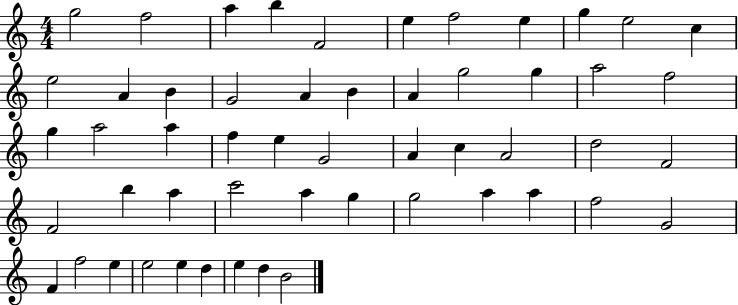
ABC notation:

X:1
T:
M:4/4
L:1/8
K:C
g4 f4 | a2 b2 F4 | e2 f4 e2 | g2 e4 c2 |
e4 A2 B2 | G4 A2 B2 | A2 g4 g2 | a4 f4 |
g2 a4 a2 | f2 e2 G4 | A2 c2 A4 | d4 F4 |
F4 b2 a2 | c'4 a2 g2 | g4 a2 a2 | f4 G4 |
F2 f4 e2 | e4 e2 d2 | e2 d2 B4 |]